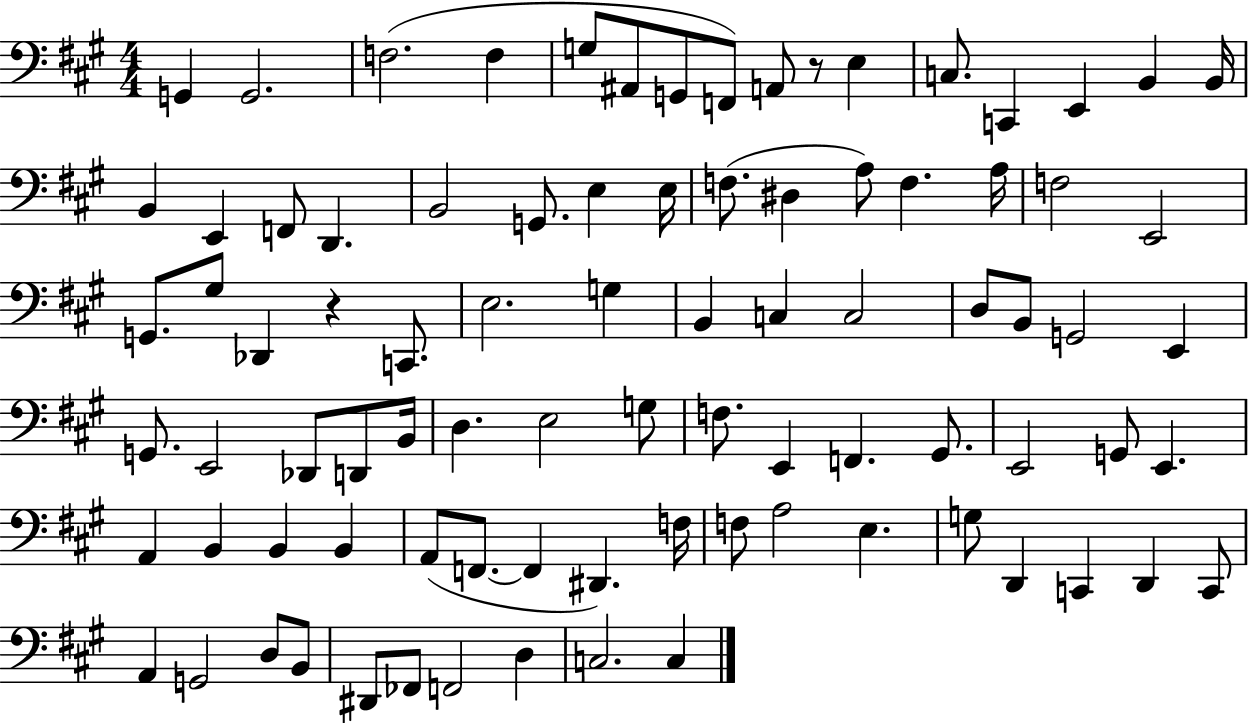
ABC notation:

X:1
T:
M:4/4
L:1/8
K:A clef=bass
=G,,2 =G,,6 | (=F,6 =F,2 | =G, ^A,, =G,, =F,,) =A,, z E,2 | =C,3/2 =C,,2 E,,2 B,,2 B,,/2 |
B,,2 E,,2 =F,, D,,3 | B,,4 =G,,3/2 E,2 E,/2 | (=F,3/2 ^D,2 A,) =F,3 A,/2 | =F,4 E,,4 |
=G,,3/2 ^G, _D,,2 z2 =C,,3/2 | E,6 =G,2 | B,,2 =C,2 =C,4 | D, B,, =G,,4 E,,2 |
=G,,3/2 E,,4 _D,, =D,, B,,/2 | D,3 E,4 =G, | =F,3/2 E,,2 =F,,3 G,,3/2 | E,,4 =G,, E,,3 |
A,,2 B,,2 B,,2 B,,2 | (A,, =F,,3/2- =F,,2 ^D,,3) =F,/2 | =F, A,4 E,3 | =G, D,,2 =C,,2 D,,2 =C,, |
A,,2 =G,,4 D, B,, | ^D,, _F,, =F,,4 =D,2 | =C,6 =C,2 |]